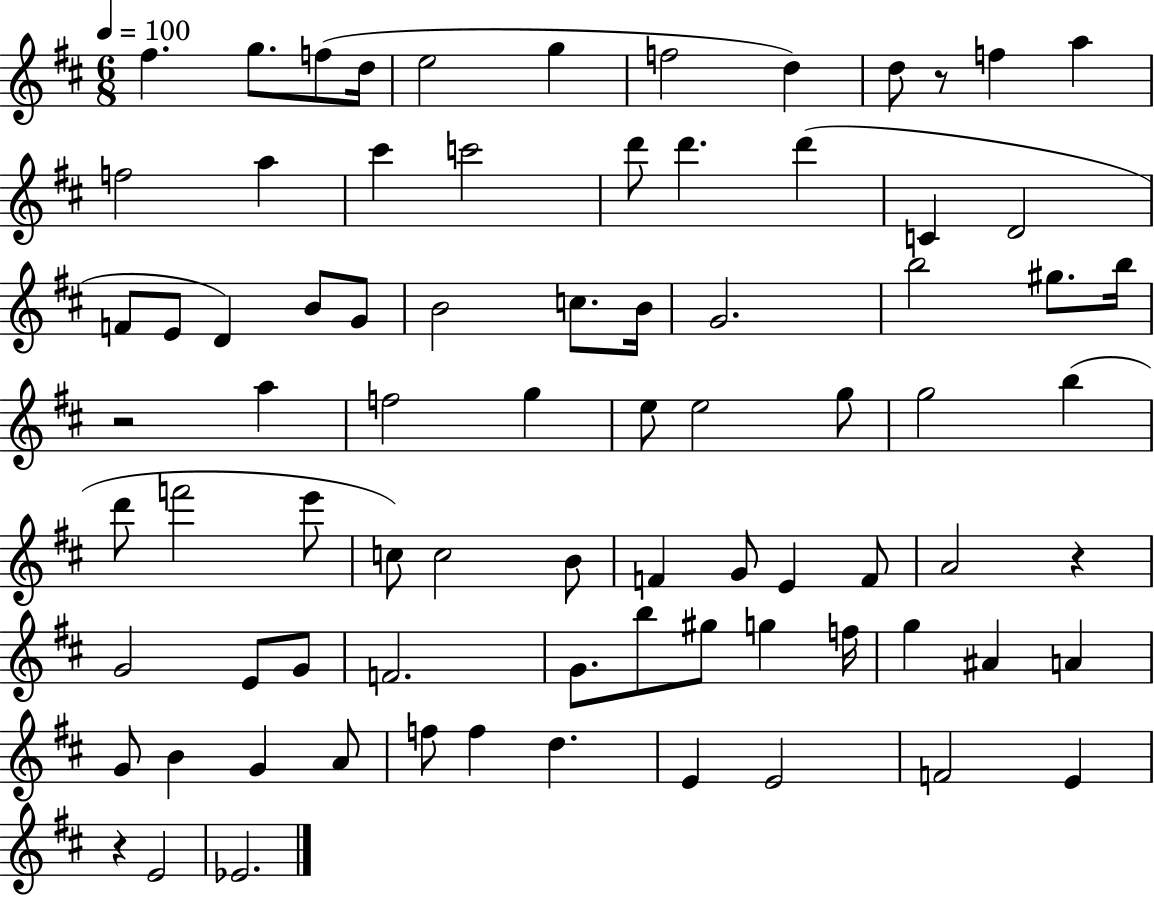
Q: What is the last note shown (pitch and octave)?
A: Eb4